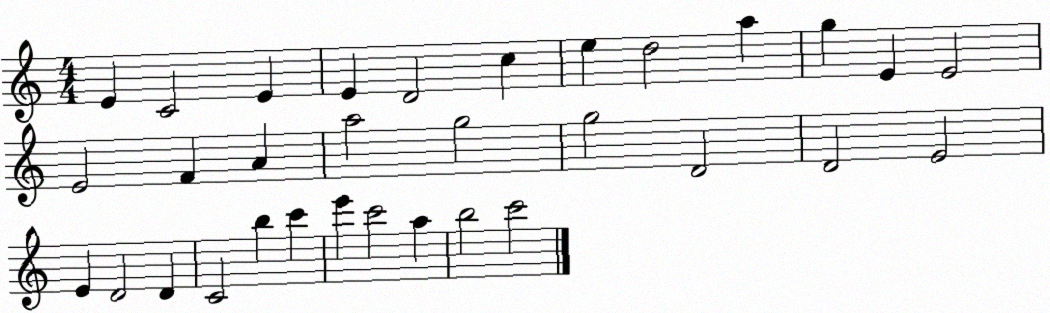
X:1
T:
M:4/4
L:1/8
K:C
E2 C4 E2 | E2 D4 c2 | e2 d4 a2 | g2 E2 E4 |
E4 F2 A2 | a4 g4 | g4 D4 | D4 E4 |
E2 D4 D2 | C4 b2 c'2 | e'2 c'4 a2 | b4 c'4 |]